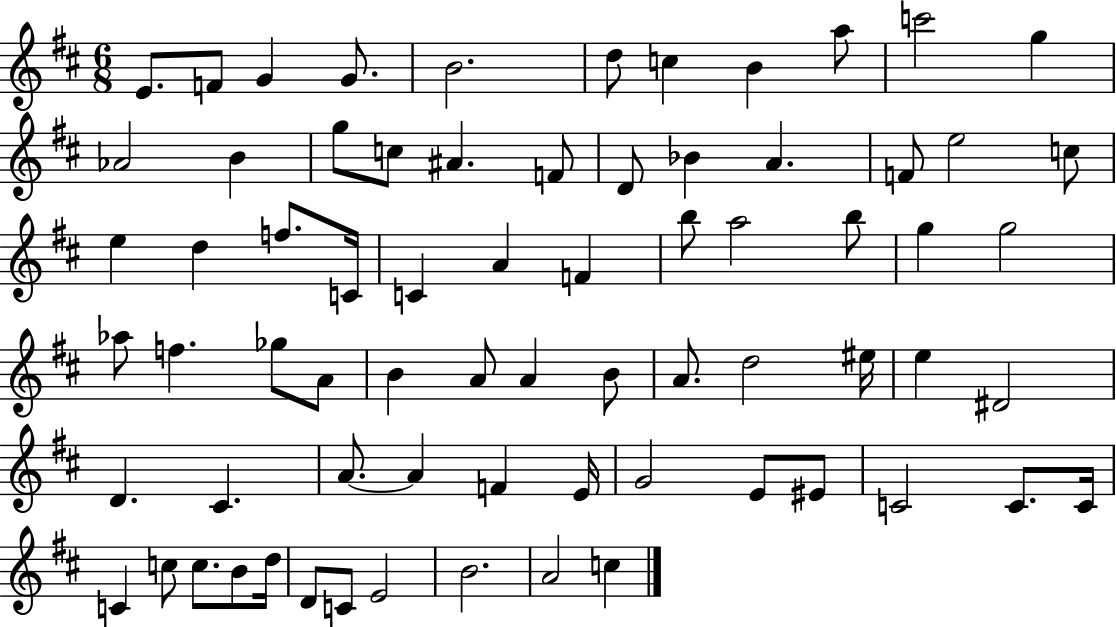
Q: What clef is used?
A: treble